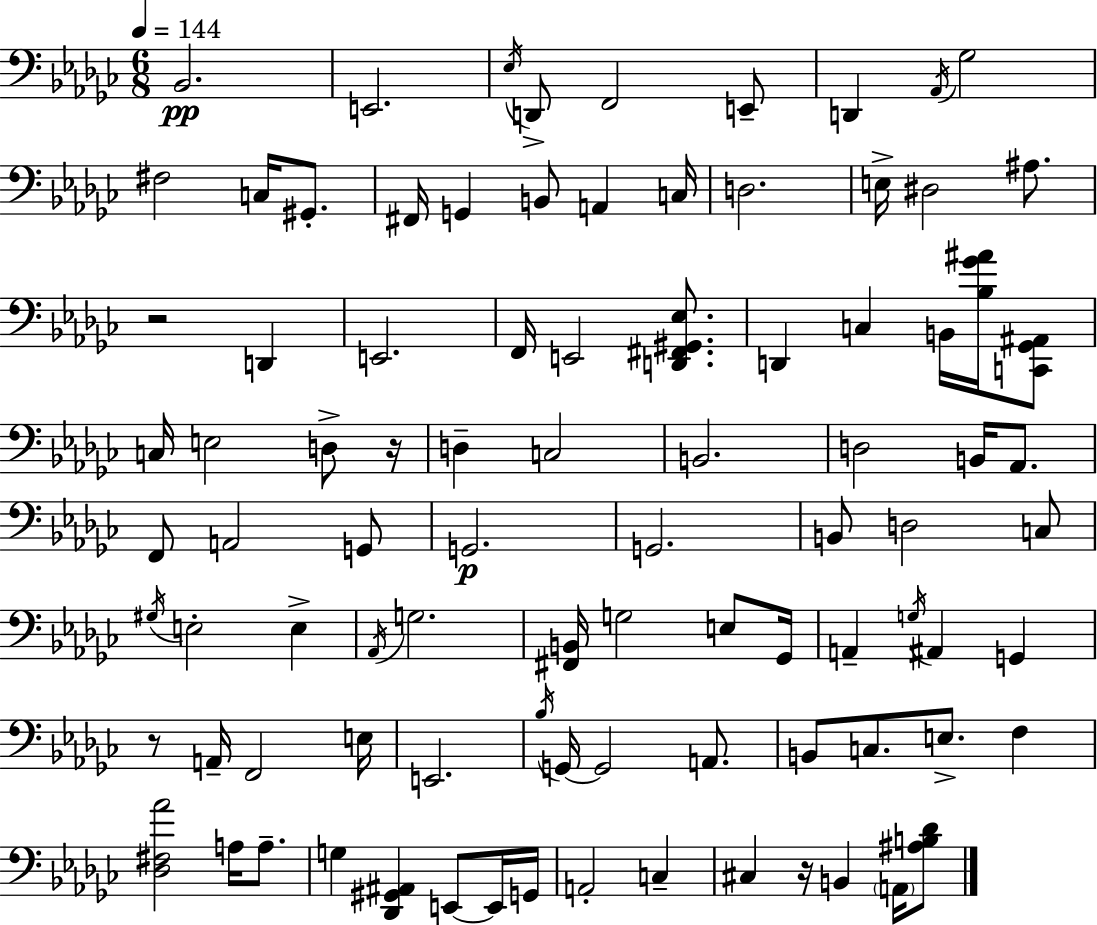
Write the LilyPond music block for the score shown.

{
  \clef bass
  \numericTimeSignature
  \time 6/8
  \key ees \minor
  \tempo 4 = 144
  bes,2.\pp | e,2. | \acciaccatura { ees16 } d,8-> f,2 e,8-- | d,4 \acciaccatura { aes,16 } ges2 | \break fis2 c16 gis,8.-. | fis,16 g,4 b,8 a,4 c16 | d2. | e16-> dis2 ais8. | \break r2 d,4 | e,2. | f,16 e,2 <d, fis, gis, ees>8. | d,4 c4 b,16 <bes ges' ais'>16 <c, ges, ais,>8 | \break c16 e2 d8-> r16 | d4-- c2 | b,2. | d2 b,16 aes,8. | \break f,8 a,2 g,8 | g,2.\p | g,2. | b,8 d2 c8 | \break \acciaccatura { gis16 } e2-. e4-> | \acciaccatura { aes,16 } g2. | <fis, b,>16 g2 e8 ges,16 | a,4-- \acciaccatura { g16 } ais,4 g,4 | \break r8 a,16-- f,2 e16 | e,2. | \acciaccatura { bes16 } g,16~ g,2 a,8. | b,8 c8. e8.-> f4 | \break <des fis aes'>2 a16 a8.-- | g4 <des, gis, ais,>4 e,8~ e,16 g,16 | a,2-. c4-- | cis4 r16 b,4 \parenthesize a,16 <ais b des'>8 | \break \bar "|."
}